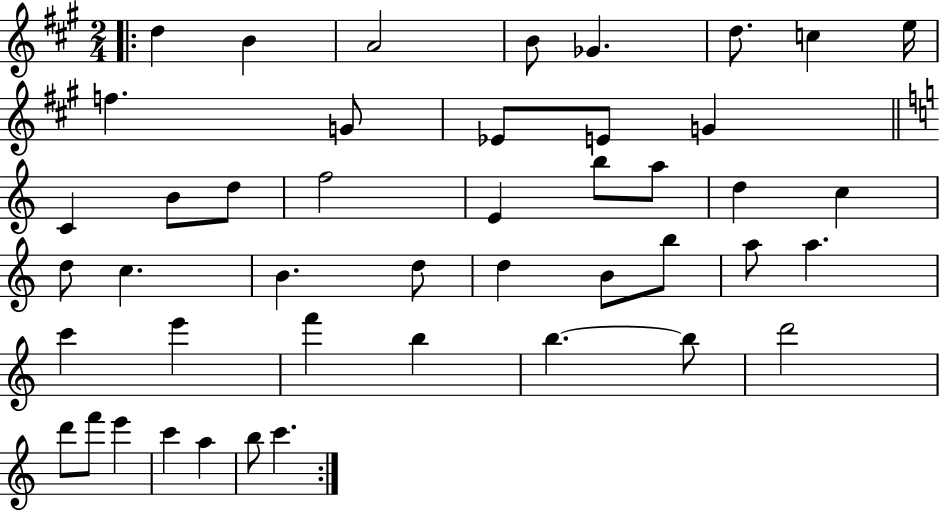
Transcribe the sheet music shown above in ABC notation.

X:1
T:
M:2/4
L:1/8
K:A
|: d2 B2 | A4 | B _G3 | d3/2 =c2 e/2 |
=f3 =G | _E =E =G2 ||
K:C
C2 B d | f4 | E2 b a | d2 c2 |
d c3 | B3 d | d2 B b | a a3 |
c'2 e'2 | f'2 b2 | b3- b | d'4 |
d' f' e'2 | c'2 a2 | b c'3 :|